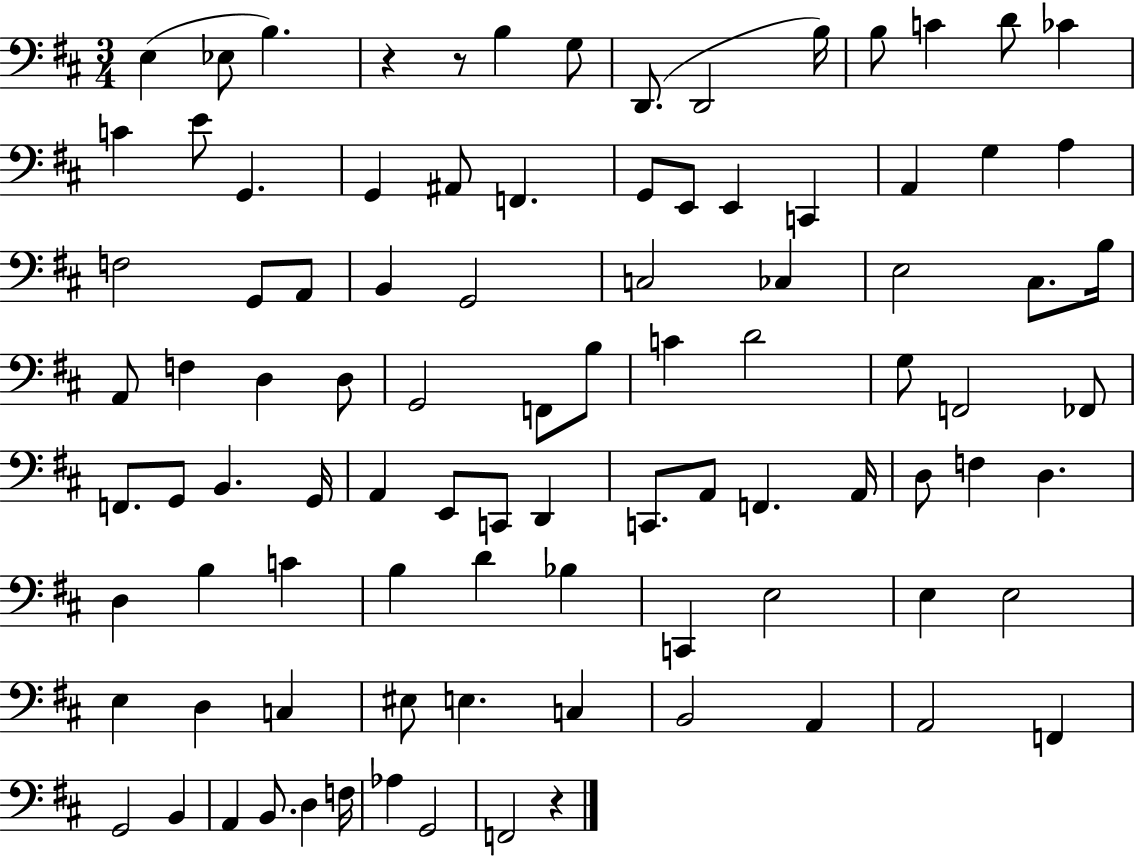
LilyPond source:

{
  \clef bass
  \numericTimeSignature
  \time 3/4
  \key d \major
  e4( ees8 b4.) | r4 r8 b4 g8 | d,8.( d,2 b16) | b8 c'4 d'8 ces'4 | \break c'4 e'8 g,4. | g,4 ais,8 f,4. | g,8 e,8 e,4 c,4 | a,4 g4 a4 | \break f2 g,8 a,8 | b,4 g,2 | c2 ces4 | e2 cis8. b16 | \break a,8 f4 d4 d8 | g,2 f,8 b8 | c'4 d'2 | g8 f,2 fes,8 | \break f,8. g,8 b,4. g,16 | a,4 e,8 c,8 d,4 | c,8. a,8 f,4. a,16 | d8 f4 d4. | \break d4 b4 c'4 | b4 d'4 bes4 | c,4 e2 | e4 e2 | \break e4 d4 c4 | eis8 e4. c4 | b,2 a,4 | a,2 f,4 | \break g,2 b,4 | a,4 b,8. d4 f16 | aes4 g,2 | f,2 r4 | \break \bar "|."
}